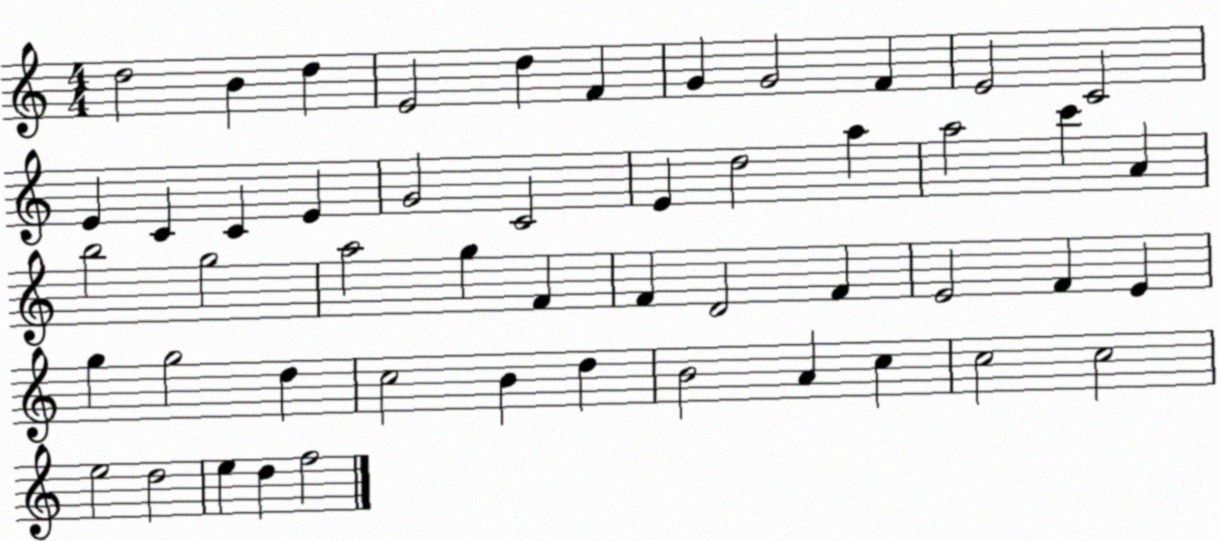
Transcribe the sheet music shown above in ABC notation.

X:1
T:
M:4/4
L:1/8
K:C
d4 B2 d2 | E4 d2 F2 | G2 G4 F2 | E4 C4 |
E2 C2 C2 E2 | G4 C4 | E2 d4 a2 | a4 c'2 A2 |
b4 g4 | a4 g2 F2 | F2 D4 F2 | E4 F2 E2 |
g2 g4 d2 | c4 B2 d2 | B4 A2 c2 | c4 c4 |
e4 d4 | e2 d2 f4 |]